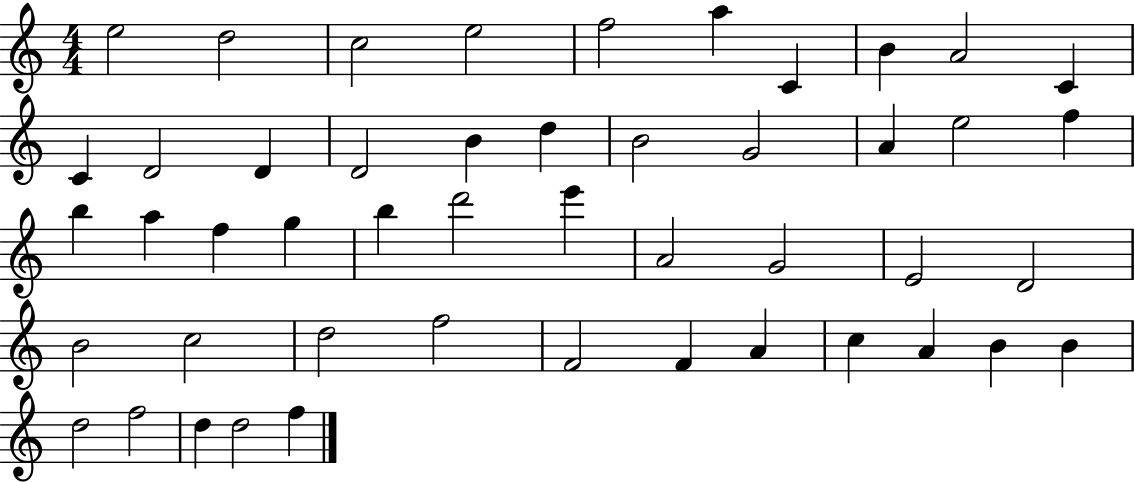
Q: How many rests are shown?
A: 0